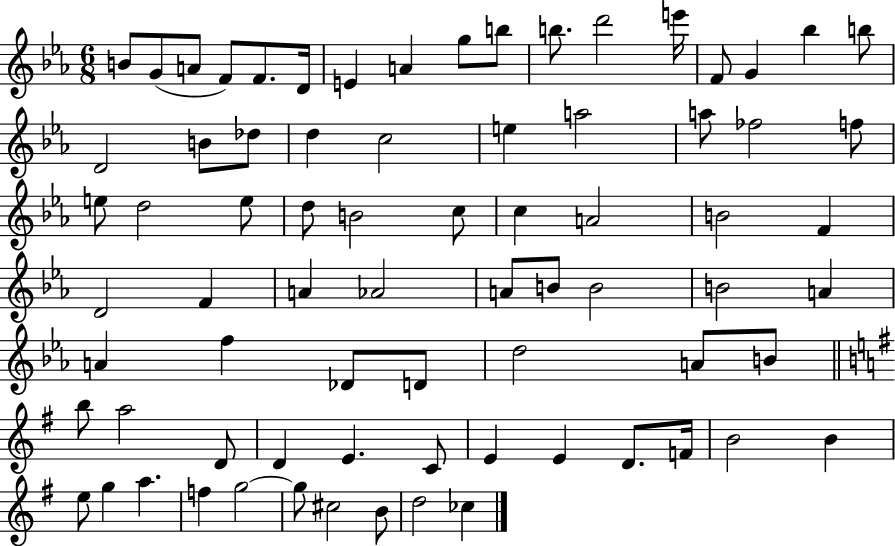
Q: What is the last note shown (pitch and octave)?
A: Cb5